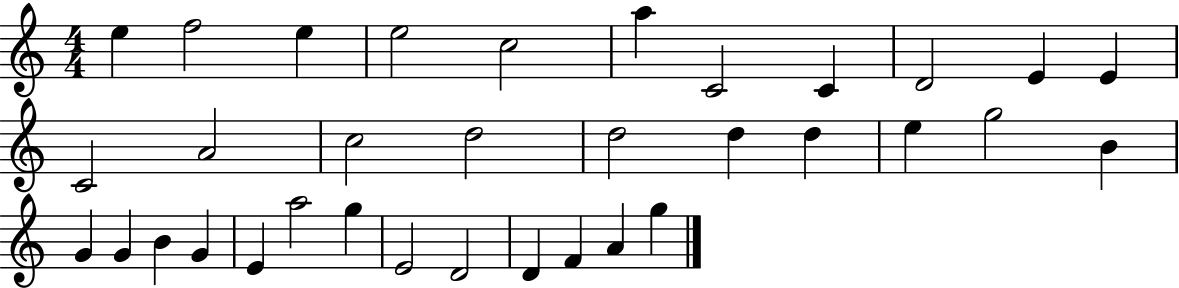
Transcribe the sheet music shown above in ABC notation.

X:1
T:
M:4/4
L:1/8
K:C
e2 f4 e2 | e4 c4 | a2 C4 C2 | D4 E2 E2 |
C4 A4 | c4 d4 | d4 d2 d2 | e2 g4 B2 |
G2 G2 B2 G2 | E2 a4 g2 | E4 D4 | D2 F2 A2 g2 |]